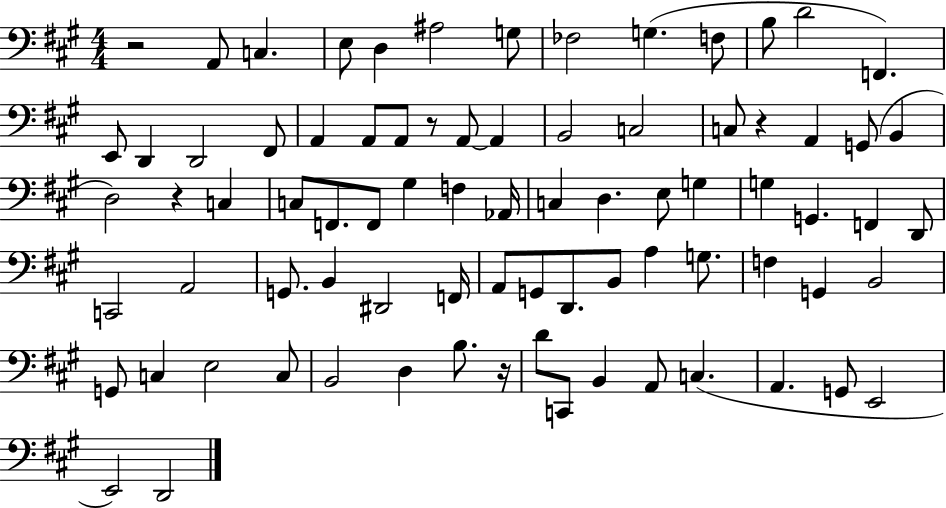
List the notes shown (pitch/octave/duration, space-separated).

R/h A2/e C3/q. E3/e D3/q A#3/h G3/e Fb3/h G3/q. F3/e B3/e D4/h F2/q. E2/e D2/q D2/h F#2/e A2/q A2/e A2/e R/e A2/e A2/q B2/h C3/h C3/e R/q A2/q G2/e B2/q D3/h R/q C3/q C3/e F2/e. F2/e G#3/q F3/q Ab2/s C3/q D3/q. E3/e G3/q G3/q G2/q. F2/q D2/e C2/h A2/h G2/e. B2/q D#2/h F2/s A2/e G2/e D2/e. B2/e A3/q G3/e. F3/q G2/q B2/h G2/e C3/q E3/h C3/e B2/h D3/q B3/e. R/s D4/e C2/e B2/q A2/e C3/q. A2/q. G2/e E2/h E2/h D2/h